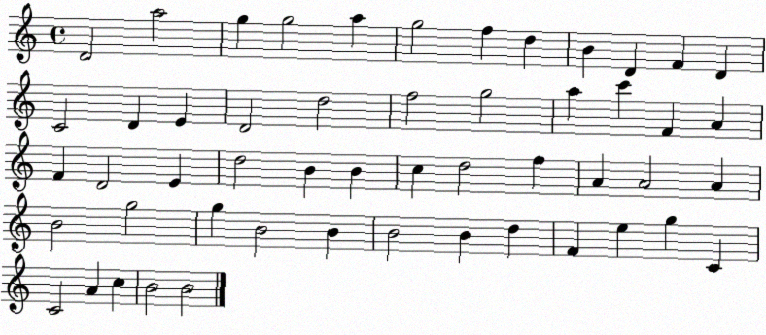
X:1
T:
M:C
L:1/8
K:C
D4 a4 | g2 g4 a2 | g4 f2 d2 | B2 D2 F2 D2 |
C4 D2 E2 | D4 d4 | f4 g4 | a2 c'2 F2 A2 |
F2 D4 E2 | d4 B2 B2 | c2 d4 f2 | A2 A4 A2 |
B4 g4 | g2 B4 B2 | B4 B2 d2 | F2 e2 g2 C2 |
C4 A2 c2 | B4 B4 |]